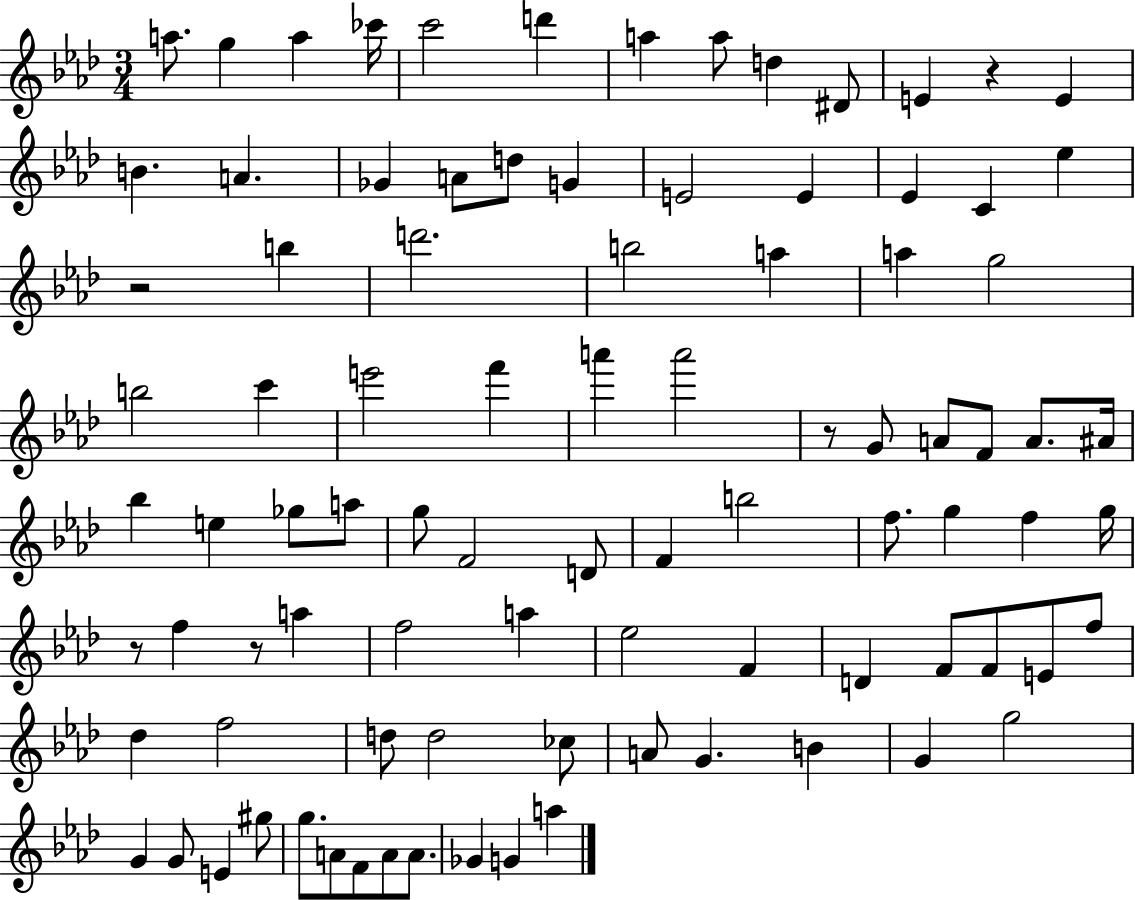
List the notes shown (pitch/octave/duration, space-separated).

A5/e. G5/q A5/q Cb6/s C6/h D6/q A5/q A5/e D5/q D#4/e E4/q R/q E4/q B4/q. A4/q. Gb4/q A4/e D5/e G4/q E4/h E4/q Eb4/q C4/q Eb5/q R/h B5/q D6/h. B5/h A5/q A5/q G5/h B5/h C6/q E6/h F6/q A6/q A6/h R/e G4/e A4/e F4/e A4/e. A#4/s Bb5/q E5/q Gb5/e A5/e G5/e F4/h D4/e F4/q B5/h F5/e. G5/q F5/q G5/s R/e F5/q R/e A5/q F5/h A5/q Eb5/h F4/q D4/q F4/e F4/e E4/e F5/e Db5/q F5/h D5/e D5/h Cb5/e A4/e G4/q. B4/q G4/q G5/h G4/q G4/e E4/q G#5/e G5/e. A4/e F4/e A4/e A4/e. Gb4/q G4/q A5/q